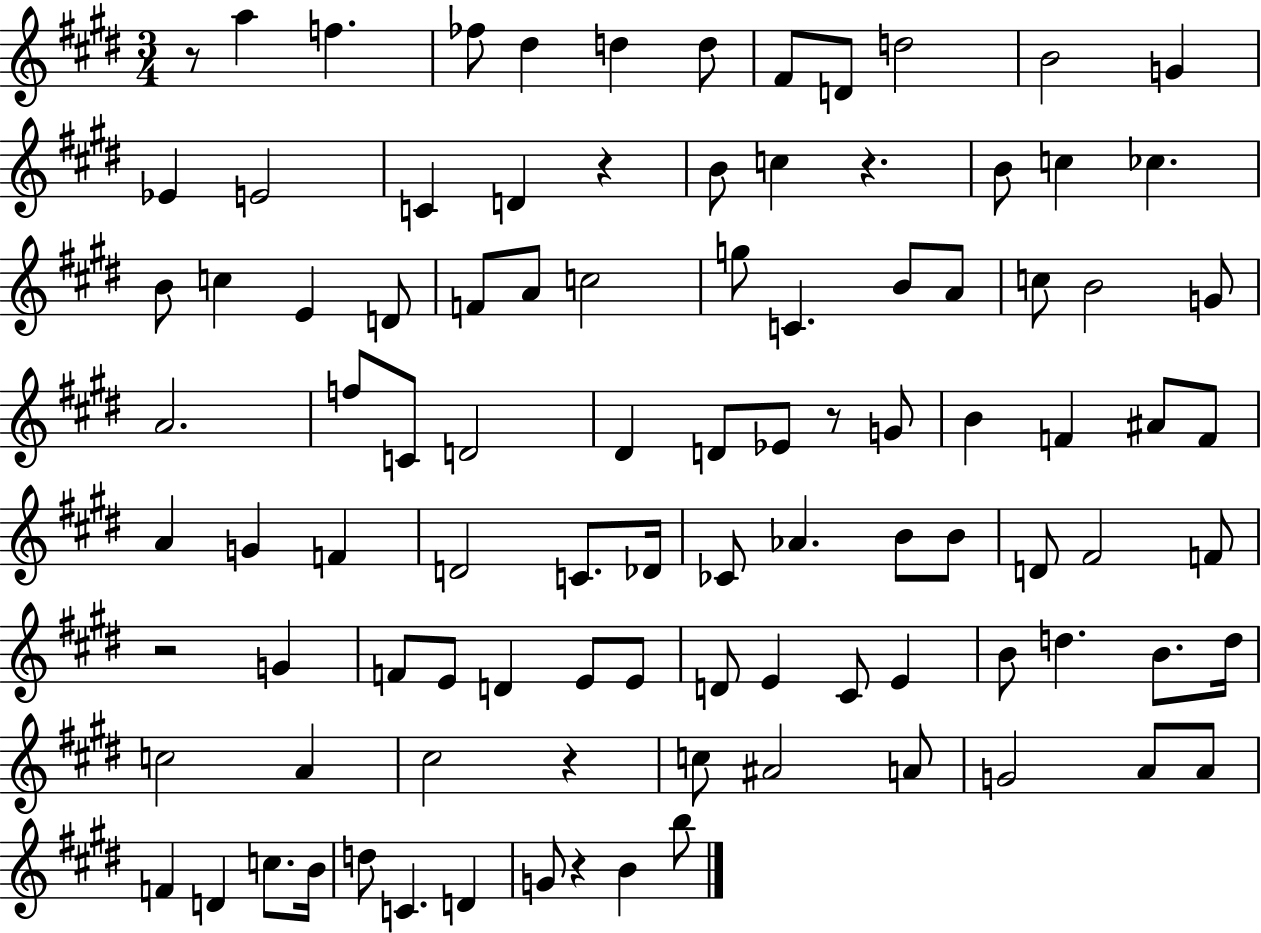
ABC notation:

X:1
T:
M:3/4
L:1/8
K:E
z a2 =f3 | _f d2 =d2 =d | F =D =d4 | B4 =G2 |
_E2 =E4 | =C2 =D2 z2 | B =c2 z3 | B =c2 _c3 |
B =c2 E2 =D | =F A =c4 | =g =C3 B A | =c B4 =G |
A6 | =f =C =D4 | D2 =D _E z =G | B2 =F2 ^A =F |
A2 =G2 =F2 | =D4 =C3/2 _D/2 | _C _A3 B B | =D F4 =F |
z4 =G2 | =F E =D2 E E | =D E2 C E2 | B =d3 B3/2 =d/2 |
=c4 A2 | c4 z2 | =c ^A4 =A | =G4 A A |
=F2 =D2 =c3/2 B/2 | =d =C3 =D2 | =G z2 B2 b |]